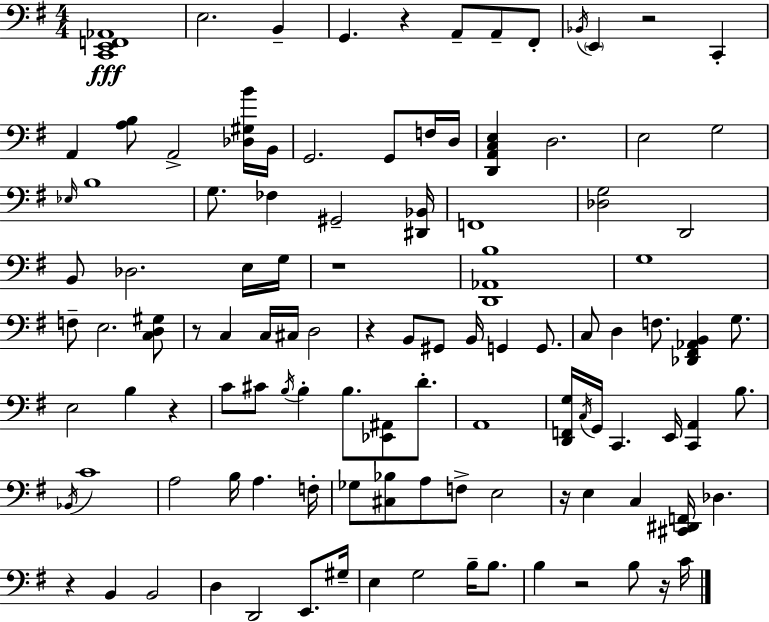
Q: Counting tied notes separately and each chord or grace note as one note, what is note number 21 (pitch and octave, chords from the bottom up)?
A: D3